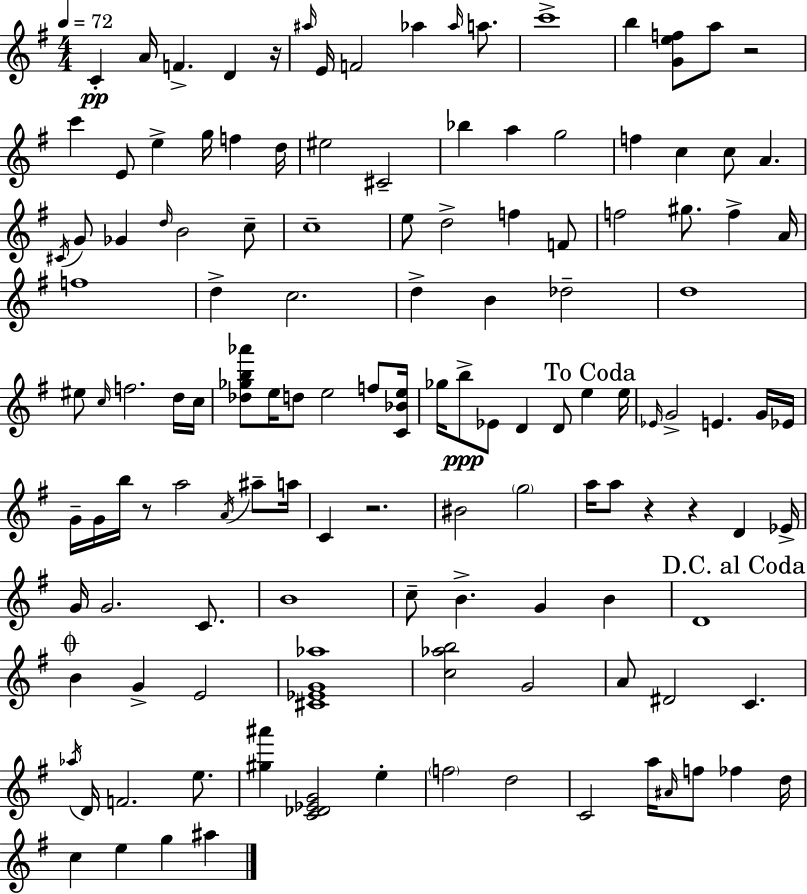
C4/q A4/s F4/q. D4/q R/s {A#5/s} E4/s F4/h Ab5/q {Ab5/s} A5/e. C6/w B5/q [G4,E5,F5]/e A5/e R/h C6/q E4/e E5/q G5/s F5/q D5/s E#5/h C#4/h Bb5/q A5/q G5/h F5/q C5/q C5/e A4/q. {C#4/s} G4/e Gb4/q {D5/s} B4/h C5/e C5/w E5/e D5/h F5/q F4/e F5/h G#5/e. F5/q A4/s F5/w D5/q C5/h. D5/q B4/q Db5/h D5/w E#5/e {C5/s} F5/h. D5/s C5/s [Db5,Gb5,B5,Ab6]/e E5/s D5/e E5/h F5/e [C4,Bb4,E5]/s Gb5/s B5/e Eb4/e D4/q D4/e E5/q E5/s {Eb4/s} G4/h E4/q. G4/s Eb4/s G4/s G4/s B5/s R/e A5/h {A4/s} A#5/e A5/s C4/q R/h. B#4/h G5/h A5/s A5/e R/q R/q D4/q Eb4/s G4/s G4/h. C4/e. B4/w C5/e B4/q. G4/q B4/q D4/w B4/q G4/q E4/h [C#4,Eb4,G4,Ab5]/w [C5,Ab5,B5]/h G4/h A4/e D#4/h C4/q. {Ab5/s} D4/s F4/h. E5/e. [G#5,A#6]/q [C4,Db4,Eb4,G4]/h E5/q F5/h D5/h C4/h A5/s {A#4/s} F5/e Fb5/q D5/s C5/q E5/q G5/q A#5/q